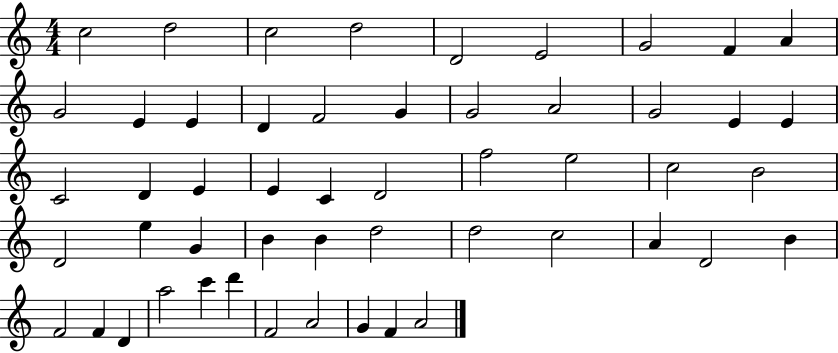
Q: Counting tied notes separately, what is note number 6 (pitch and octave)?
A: E4